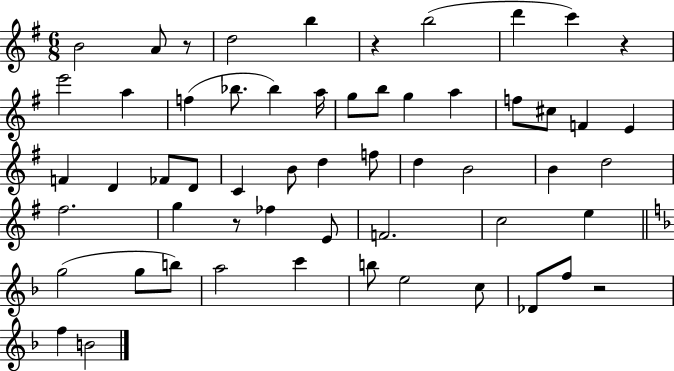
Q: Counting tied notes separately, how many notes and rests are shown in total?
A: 57